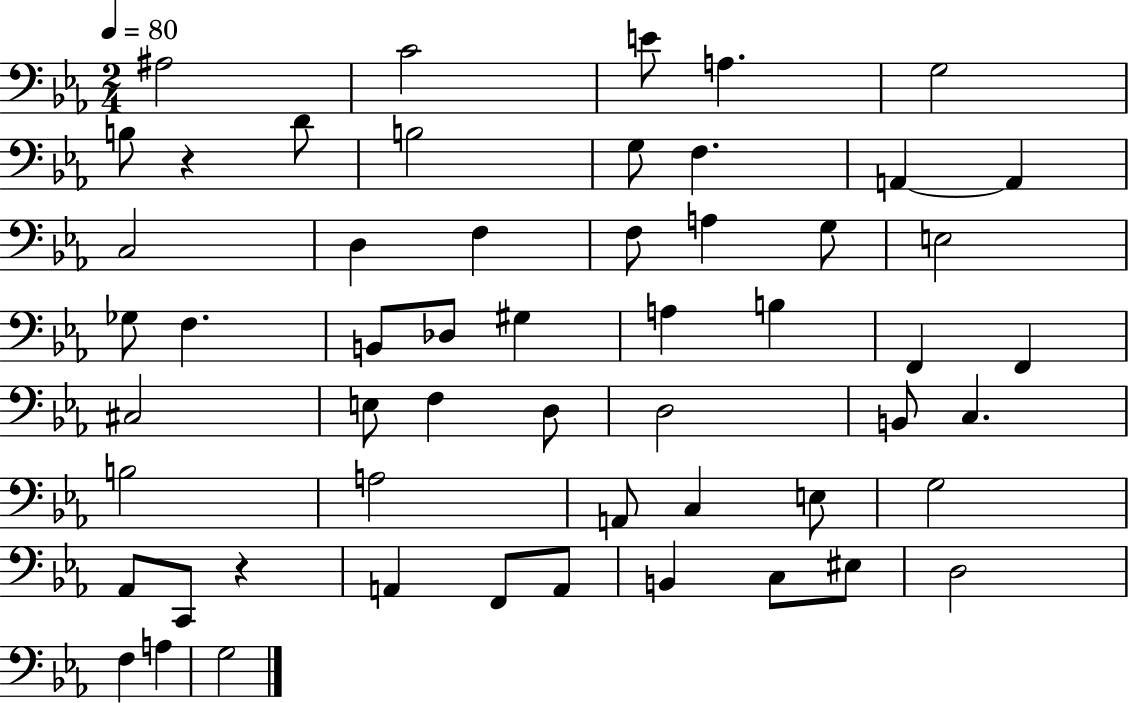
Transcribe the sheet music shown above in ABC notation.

X:1
T:
M:2/4
L:1/8
Q:1/4=80
K:Eb clef=bass
^A,4 | C4 | =E =A,3 | G,4 |
=B, z2 D | =B,4 | G, F,3 | =A,,2- =A,,2 |
C,4 | D,2 F,2 | F, =A,2 G, | =E,4 |
_G, F,3 | =B,, _D, ^G,2 | =A,2 =B,2 | F,,2 F,,2 |
^C,4 | =E, F,2 D, | D,4 | =B,, C,3 |
=B,4 | =A,4 | =A,, C,2 =E, | G,4 |
A,, C,, z2 | =A,,2 F,, =A,, | =B,,2 C, ^E, | D,4 |
F,2 =A,2 | G,4 |]